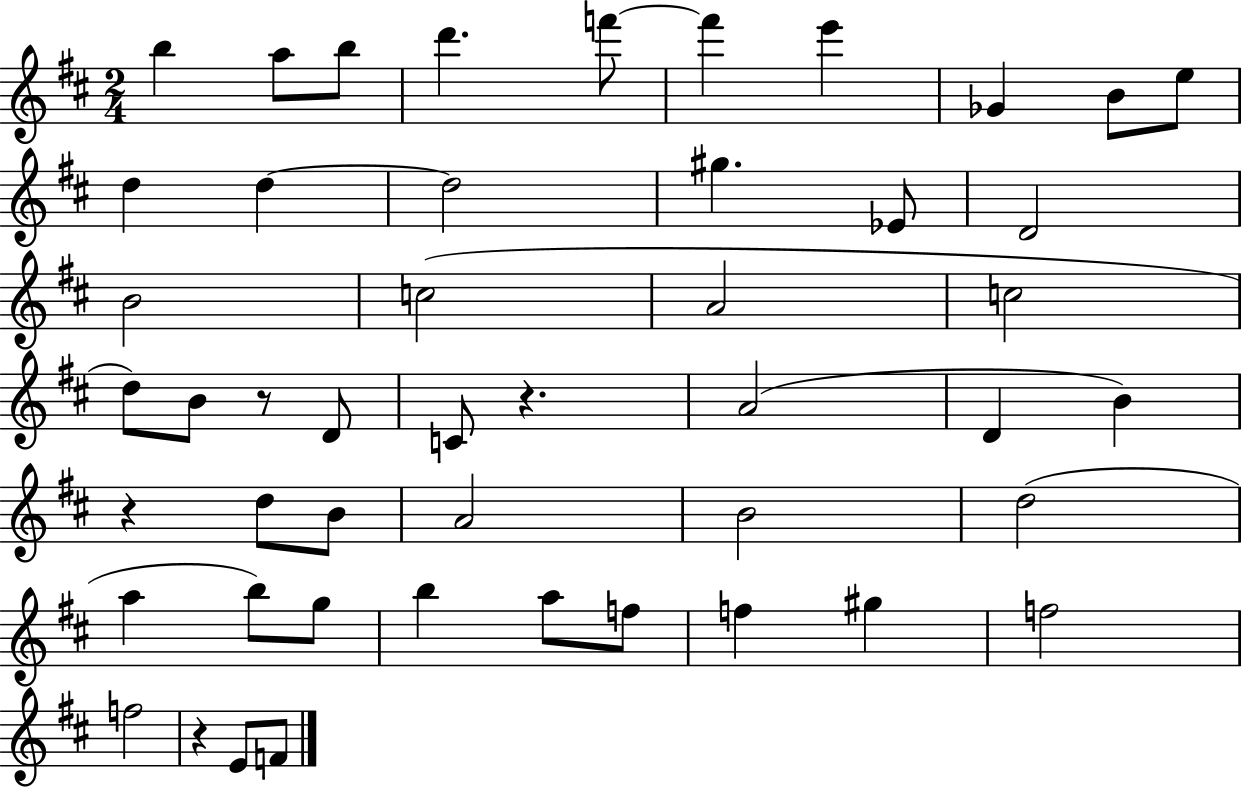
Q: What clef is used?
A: treble